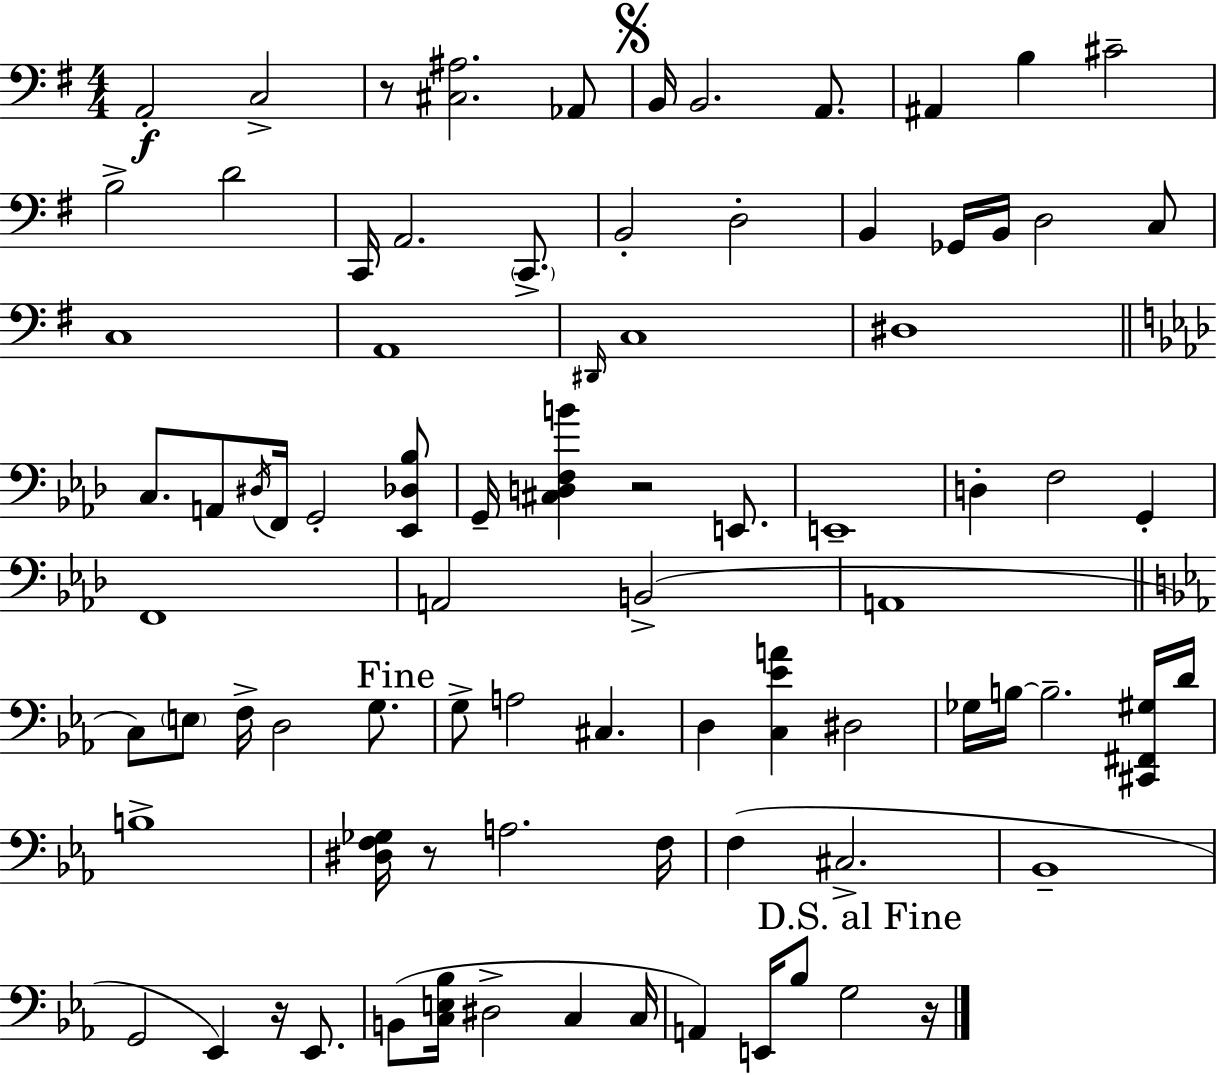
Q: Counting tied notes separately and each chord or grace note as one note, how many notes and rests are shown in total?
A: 84